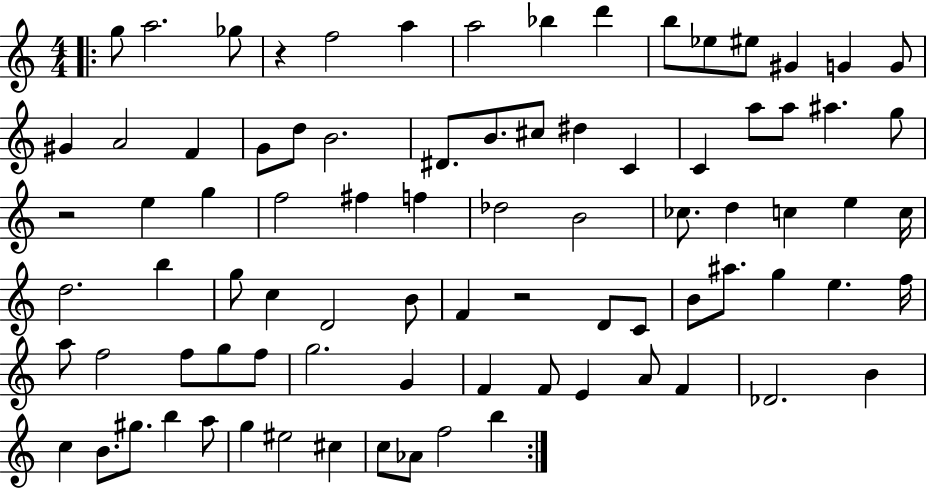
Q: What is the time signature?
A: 4/4